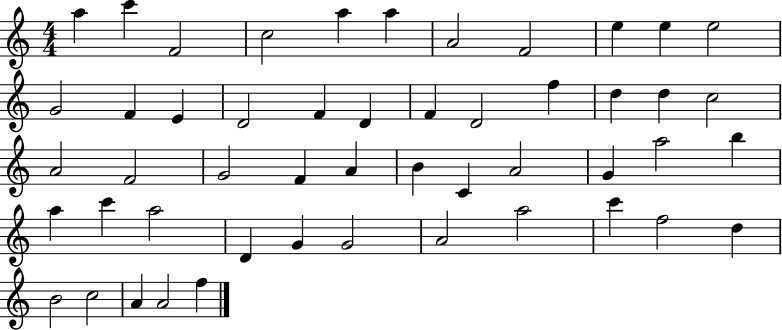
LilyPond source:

{
  \clef treble
  \numericTimeSignature
  \time 4/4
  \key c \major
  a''4 c'''4 f'2 | c''2 a''4 a''4 | a'2 f'2 | e''4 e''4 e''2 | \break g'2 f'4 e'4 | d'2 f'4 d'4 | f'4 d'2 f''4 | d''4 d''4 c''2 | \break a'2 f'2 | g'2 f'4 a'4 | b'4 c'4 a'2 | g'4 a''2 b''4 | \break a''4 c'''4 a''2 | d'4 g'4 g'2 | a'2 a''2 | c'''4 f''2 d''4 | \break b'2 c''2 | a'4 a'2 f''4 | \bar "|."
}